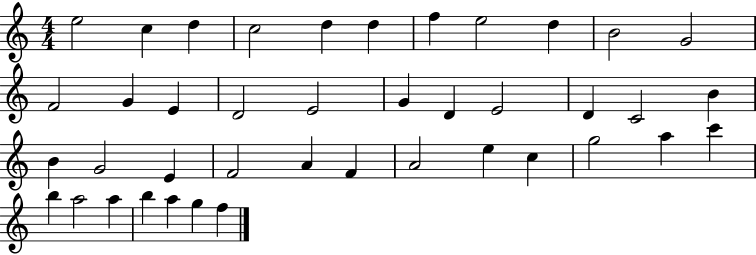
E5/h C5/q D5/q C5/h D5/q D5/q F5/q E5/h D5/q B4/h G4/h F4/h G4/q E4/q D4/h E4/h G4/q D4/q E4/h D4/q C4/h B4/q B4/q G4/h E4/q F4/h A4/q F4/q A4/h E5/q C5/q G5/h A5/q C6/q B5/q A5/h A5/q B5/q A5/q G5/q F5/q